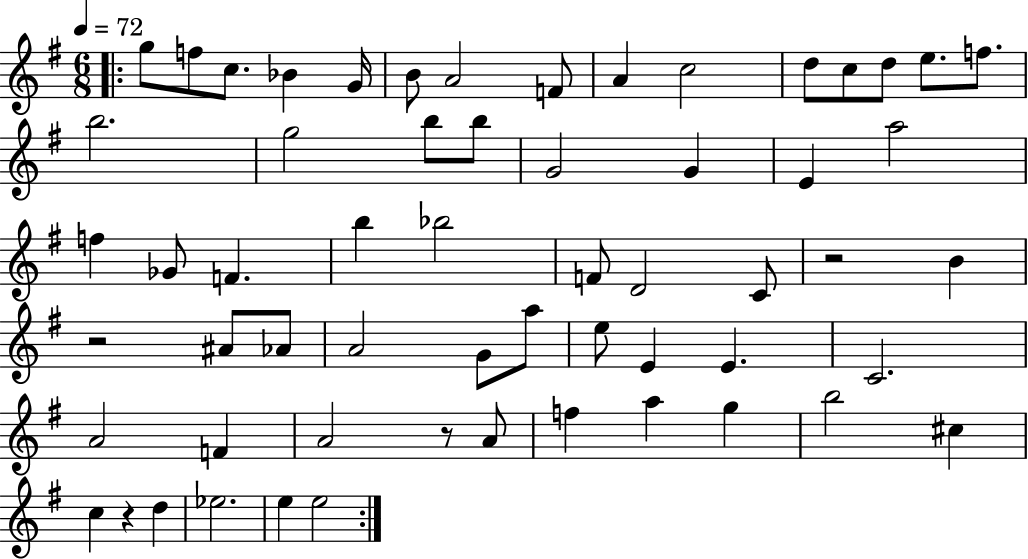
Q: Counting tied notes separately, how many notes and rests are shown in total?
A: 59